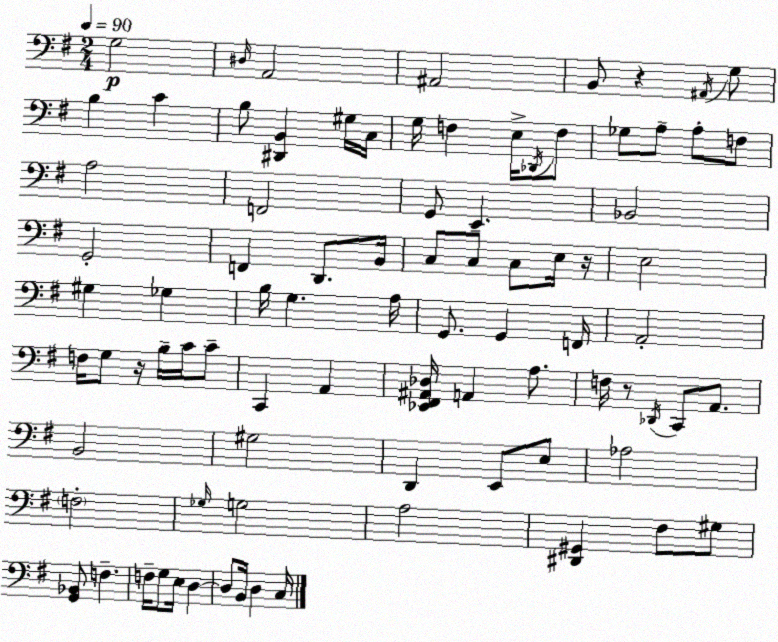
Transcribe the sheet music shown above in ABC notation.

X:1
T:
M:2/4
L:1/8
Q:1/4=90
K:G clef=bass
!p!G,4 | {^D,/2} A,,4 | ^A,,4 | B,, z2 {/^A,,/2} G, |
B,2 C2 | B, [^D,,B,,]2 ^G,/2 C,/2 | G,/2 =F,2 !accent!E,/2 {/_D,,/2} =F, | _G, !tenuto!A, .A, =F, |
A,4 | =F,,4 | G,, !tenuto!E,,3 | _B,,4 |
.G,,4 | =F,,2 D,,3/2 B,,/2 | C, C, C, E,/2 z/2 | E,4 |
^G,2 _G,2 | B,/2 G,3 A,/2 | G,,3/2 G,,2 =F,,/2 | .A,,4 |
=F,/2 G, z/2 !tenuto!B,/2 C/2 !tenuto!C | C,,2 A,,2 | [_E,,F,,^A,,_D,]/2 =A,,2 =A,3/2 | =F,/2 z {/_D,,/2} C,, A,,3/2 |
B,,4 | ^G,4 | D,,2 E,, E, | _A,4 |
.=F,4 | {_G,/2} =G,4 | A,4 | [^D,,^G,,]2 F, ^G, |
[G,,_B,,] !tenuto!=F,3 | !tenuto!=F,/2 G, E,/2 D,2- | D, B,,/2 D,2 C,/2 |]